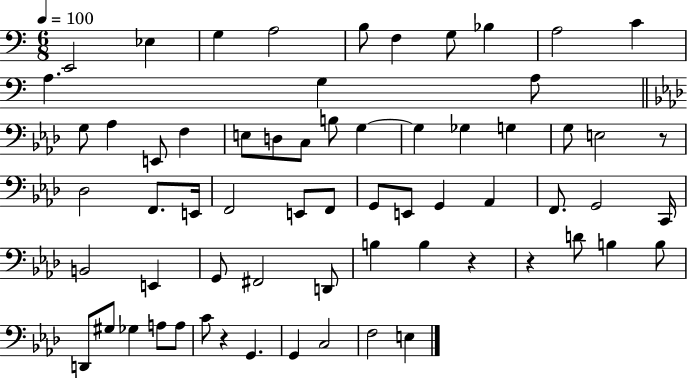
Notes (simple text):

E2/h Eb3/q G3/q A3/h B3/e F3/q G3/e Bb3/q A3/h C4/q A3/q. G3/q A3/e G3/e Ab3/q E2/e F3/q E3/e D3/e C3/e B3/e G3/q G3/q Gb3/q G3/q G3/e E3/h R/e Db3/h F2/e. E2/s F2/h E2/e F2/e G2/e E2/e G2/q Ab2/q F2/e. G2/h C2/s B2/h E2/q G2/e F#2/h D2/e B3/q B3/q R/q R/q D4/e B3/q B3/e D2/e G#3/e Gb3/q A3/e A3/e C4/e R/q G2/q. G2/q C3/h F3/h E3/q